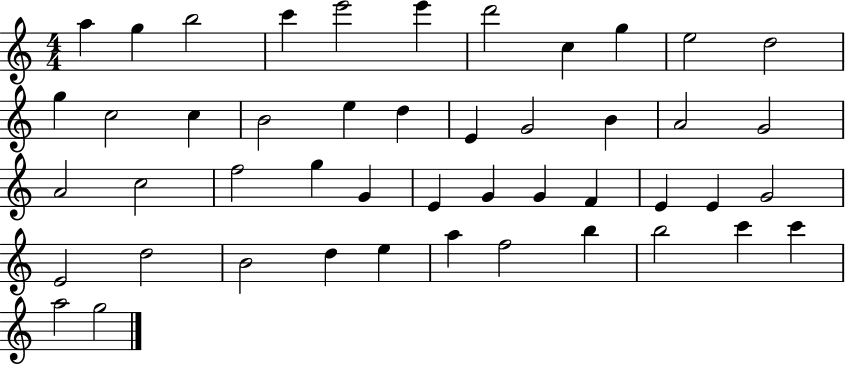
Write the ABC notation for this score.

X:1
T:
M:4/4
L:1/8
K:C
a2 g2 b4 | c'2 e'4 e'2 | d'4 c2 g2 | e4 d4 |
g2 c4 c2 | B4 e2 d2 | E2 G4 B2 | A4 G4 |
A4 c4 | f4 g2 G2 | E2 G2 G2 F2 | E2 E2 G4 |
E4 d4 | B4 d2 e2 | a2 f4 b2 | b4 c'2 c'2 |
a4 g4 |]